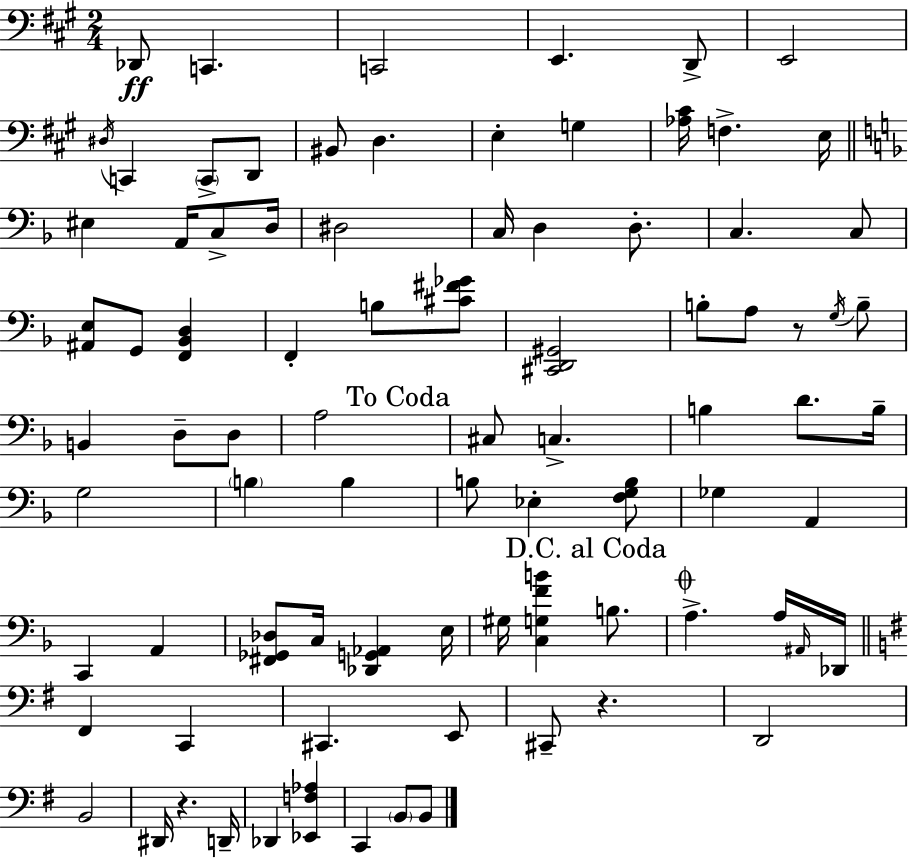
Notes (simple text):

Db2/e C2/q. C2/h E2/q. D2/e E2/h {D#3/s} C2/q C2/e D2/e B#2/e D3/q. E3/q G3/q [Ab3,C#4]/s F3/q. E3/s E#3/q A2/s C3/e D3/s D#3/h C3/s D3/q D3/e. C3/q. C3/e [A#2,E3]/e G2/e [F2,Bb2,D3]/q F2/q B3/e [C#4,F#4,Gb4]/e [C#2,D2,G#2]/h B3/e A3/e R/e {G3/s} B3/e B2/q D3/e D3/e A3/h C#3/e C3/q. B3/q D4/e. B3/s G3/h B3/q B3/q B3/e Eb3/q [F3,G3,B3]/e Gb3/q A2/q C2/q A2/q [F#2,Gb2,Db3]/e C3/s [Db2,G2,Ab2]/q E3/s G#3/s [C3,G3,F4,B4]/q B3/e. A3/q. A3/s {A#2/s} Db2/s F#2/q C2/q C#2/q. E2/e C#2/e R/q. D2/h B2/h D#2/s R/q. D2/s Db2/q [Eb2,F3,Ab3]/q C2/q B2/e B2/e